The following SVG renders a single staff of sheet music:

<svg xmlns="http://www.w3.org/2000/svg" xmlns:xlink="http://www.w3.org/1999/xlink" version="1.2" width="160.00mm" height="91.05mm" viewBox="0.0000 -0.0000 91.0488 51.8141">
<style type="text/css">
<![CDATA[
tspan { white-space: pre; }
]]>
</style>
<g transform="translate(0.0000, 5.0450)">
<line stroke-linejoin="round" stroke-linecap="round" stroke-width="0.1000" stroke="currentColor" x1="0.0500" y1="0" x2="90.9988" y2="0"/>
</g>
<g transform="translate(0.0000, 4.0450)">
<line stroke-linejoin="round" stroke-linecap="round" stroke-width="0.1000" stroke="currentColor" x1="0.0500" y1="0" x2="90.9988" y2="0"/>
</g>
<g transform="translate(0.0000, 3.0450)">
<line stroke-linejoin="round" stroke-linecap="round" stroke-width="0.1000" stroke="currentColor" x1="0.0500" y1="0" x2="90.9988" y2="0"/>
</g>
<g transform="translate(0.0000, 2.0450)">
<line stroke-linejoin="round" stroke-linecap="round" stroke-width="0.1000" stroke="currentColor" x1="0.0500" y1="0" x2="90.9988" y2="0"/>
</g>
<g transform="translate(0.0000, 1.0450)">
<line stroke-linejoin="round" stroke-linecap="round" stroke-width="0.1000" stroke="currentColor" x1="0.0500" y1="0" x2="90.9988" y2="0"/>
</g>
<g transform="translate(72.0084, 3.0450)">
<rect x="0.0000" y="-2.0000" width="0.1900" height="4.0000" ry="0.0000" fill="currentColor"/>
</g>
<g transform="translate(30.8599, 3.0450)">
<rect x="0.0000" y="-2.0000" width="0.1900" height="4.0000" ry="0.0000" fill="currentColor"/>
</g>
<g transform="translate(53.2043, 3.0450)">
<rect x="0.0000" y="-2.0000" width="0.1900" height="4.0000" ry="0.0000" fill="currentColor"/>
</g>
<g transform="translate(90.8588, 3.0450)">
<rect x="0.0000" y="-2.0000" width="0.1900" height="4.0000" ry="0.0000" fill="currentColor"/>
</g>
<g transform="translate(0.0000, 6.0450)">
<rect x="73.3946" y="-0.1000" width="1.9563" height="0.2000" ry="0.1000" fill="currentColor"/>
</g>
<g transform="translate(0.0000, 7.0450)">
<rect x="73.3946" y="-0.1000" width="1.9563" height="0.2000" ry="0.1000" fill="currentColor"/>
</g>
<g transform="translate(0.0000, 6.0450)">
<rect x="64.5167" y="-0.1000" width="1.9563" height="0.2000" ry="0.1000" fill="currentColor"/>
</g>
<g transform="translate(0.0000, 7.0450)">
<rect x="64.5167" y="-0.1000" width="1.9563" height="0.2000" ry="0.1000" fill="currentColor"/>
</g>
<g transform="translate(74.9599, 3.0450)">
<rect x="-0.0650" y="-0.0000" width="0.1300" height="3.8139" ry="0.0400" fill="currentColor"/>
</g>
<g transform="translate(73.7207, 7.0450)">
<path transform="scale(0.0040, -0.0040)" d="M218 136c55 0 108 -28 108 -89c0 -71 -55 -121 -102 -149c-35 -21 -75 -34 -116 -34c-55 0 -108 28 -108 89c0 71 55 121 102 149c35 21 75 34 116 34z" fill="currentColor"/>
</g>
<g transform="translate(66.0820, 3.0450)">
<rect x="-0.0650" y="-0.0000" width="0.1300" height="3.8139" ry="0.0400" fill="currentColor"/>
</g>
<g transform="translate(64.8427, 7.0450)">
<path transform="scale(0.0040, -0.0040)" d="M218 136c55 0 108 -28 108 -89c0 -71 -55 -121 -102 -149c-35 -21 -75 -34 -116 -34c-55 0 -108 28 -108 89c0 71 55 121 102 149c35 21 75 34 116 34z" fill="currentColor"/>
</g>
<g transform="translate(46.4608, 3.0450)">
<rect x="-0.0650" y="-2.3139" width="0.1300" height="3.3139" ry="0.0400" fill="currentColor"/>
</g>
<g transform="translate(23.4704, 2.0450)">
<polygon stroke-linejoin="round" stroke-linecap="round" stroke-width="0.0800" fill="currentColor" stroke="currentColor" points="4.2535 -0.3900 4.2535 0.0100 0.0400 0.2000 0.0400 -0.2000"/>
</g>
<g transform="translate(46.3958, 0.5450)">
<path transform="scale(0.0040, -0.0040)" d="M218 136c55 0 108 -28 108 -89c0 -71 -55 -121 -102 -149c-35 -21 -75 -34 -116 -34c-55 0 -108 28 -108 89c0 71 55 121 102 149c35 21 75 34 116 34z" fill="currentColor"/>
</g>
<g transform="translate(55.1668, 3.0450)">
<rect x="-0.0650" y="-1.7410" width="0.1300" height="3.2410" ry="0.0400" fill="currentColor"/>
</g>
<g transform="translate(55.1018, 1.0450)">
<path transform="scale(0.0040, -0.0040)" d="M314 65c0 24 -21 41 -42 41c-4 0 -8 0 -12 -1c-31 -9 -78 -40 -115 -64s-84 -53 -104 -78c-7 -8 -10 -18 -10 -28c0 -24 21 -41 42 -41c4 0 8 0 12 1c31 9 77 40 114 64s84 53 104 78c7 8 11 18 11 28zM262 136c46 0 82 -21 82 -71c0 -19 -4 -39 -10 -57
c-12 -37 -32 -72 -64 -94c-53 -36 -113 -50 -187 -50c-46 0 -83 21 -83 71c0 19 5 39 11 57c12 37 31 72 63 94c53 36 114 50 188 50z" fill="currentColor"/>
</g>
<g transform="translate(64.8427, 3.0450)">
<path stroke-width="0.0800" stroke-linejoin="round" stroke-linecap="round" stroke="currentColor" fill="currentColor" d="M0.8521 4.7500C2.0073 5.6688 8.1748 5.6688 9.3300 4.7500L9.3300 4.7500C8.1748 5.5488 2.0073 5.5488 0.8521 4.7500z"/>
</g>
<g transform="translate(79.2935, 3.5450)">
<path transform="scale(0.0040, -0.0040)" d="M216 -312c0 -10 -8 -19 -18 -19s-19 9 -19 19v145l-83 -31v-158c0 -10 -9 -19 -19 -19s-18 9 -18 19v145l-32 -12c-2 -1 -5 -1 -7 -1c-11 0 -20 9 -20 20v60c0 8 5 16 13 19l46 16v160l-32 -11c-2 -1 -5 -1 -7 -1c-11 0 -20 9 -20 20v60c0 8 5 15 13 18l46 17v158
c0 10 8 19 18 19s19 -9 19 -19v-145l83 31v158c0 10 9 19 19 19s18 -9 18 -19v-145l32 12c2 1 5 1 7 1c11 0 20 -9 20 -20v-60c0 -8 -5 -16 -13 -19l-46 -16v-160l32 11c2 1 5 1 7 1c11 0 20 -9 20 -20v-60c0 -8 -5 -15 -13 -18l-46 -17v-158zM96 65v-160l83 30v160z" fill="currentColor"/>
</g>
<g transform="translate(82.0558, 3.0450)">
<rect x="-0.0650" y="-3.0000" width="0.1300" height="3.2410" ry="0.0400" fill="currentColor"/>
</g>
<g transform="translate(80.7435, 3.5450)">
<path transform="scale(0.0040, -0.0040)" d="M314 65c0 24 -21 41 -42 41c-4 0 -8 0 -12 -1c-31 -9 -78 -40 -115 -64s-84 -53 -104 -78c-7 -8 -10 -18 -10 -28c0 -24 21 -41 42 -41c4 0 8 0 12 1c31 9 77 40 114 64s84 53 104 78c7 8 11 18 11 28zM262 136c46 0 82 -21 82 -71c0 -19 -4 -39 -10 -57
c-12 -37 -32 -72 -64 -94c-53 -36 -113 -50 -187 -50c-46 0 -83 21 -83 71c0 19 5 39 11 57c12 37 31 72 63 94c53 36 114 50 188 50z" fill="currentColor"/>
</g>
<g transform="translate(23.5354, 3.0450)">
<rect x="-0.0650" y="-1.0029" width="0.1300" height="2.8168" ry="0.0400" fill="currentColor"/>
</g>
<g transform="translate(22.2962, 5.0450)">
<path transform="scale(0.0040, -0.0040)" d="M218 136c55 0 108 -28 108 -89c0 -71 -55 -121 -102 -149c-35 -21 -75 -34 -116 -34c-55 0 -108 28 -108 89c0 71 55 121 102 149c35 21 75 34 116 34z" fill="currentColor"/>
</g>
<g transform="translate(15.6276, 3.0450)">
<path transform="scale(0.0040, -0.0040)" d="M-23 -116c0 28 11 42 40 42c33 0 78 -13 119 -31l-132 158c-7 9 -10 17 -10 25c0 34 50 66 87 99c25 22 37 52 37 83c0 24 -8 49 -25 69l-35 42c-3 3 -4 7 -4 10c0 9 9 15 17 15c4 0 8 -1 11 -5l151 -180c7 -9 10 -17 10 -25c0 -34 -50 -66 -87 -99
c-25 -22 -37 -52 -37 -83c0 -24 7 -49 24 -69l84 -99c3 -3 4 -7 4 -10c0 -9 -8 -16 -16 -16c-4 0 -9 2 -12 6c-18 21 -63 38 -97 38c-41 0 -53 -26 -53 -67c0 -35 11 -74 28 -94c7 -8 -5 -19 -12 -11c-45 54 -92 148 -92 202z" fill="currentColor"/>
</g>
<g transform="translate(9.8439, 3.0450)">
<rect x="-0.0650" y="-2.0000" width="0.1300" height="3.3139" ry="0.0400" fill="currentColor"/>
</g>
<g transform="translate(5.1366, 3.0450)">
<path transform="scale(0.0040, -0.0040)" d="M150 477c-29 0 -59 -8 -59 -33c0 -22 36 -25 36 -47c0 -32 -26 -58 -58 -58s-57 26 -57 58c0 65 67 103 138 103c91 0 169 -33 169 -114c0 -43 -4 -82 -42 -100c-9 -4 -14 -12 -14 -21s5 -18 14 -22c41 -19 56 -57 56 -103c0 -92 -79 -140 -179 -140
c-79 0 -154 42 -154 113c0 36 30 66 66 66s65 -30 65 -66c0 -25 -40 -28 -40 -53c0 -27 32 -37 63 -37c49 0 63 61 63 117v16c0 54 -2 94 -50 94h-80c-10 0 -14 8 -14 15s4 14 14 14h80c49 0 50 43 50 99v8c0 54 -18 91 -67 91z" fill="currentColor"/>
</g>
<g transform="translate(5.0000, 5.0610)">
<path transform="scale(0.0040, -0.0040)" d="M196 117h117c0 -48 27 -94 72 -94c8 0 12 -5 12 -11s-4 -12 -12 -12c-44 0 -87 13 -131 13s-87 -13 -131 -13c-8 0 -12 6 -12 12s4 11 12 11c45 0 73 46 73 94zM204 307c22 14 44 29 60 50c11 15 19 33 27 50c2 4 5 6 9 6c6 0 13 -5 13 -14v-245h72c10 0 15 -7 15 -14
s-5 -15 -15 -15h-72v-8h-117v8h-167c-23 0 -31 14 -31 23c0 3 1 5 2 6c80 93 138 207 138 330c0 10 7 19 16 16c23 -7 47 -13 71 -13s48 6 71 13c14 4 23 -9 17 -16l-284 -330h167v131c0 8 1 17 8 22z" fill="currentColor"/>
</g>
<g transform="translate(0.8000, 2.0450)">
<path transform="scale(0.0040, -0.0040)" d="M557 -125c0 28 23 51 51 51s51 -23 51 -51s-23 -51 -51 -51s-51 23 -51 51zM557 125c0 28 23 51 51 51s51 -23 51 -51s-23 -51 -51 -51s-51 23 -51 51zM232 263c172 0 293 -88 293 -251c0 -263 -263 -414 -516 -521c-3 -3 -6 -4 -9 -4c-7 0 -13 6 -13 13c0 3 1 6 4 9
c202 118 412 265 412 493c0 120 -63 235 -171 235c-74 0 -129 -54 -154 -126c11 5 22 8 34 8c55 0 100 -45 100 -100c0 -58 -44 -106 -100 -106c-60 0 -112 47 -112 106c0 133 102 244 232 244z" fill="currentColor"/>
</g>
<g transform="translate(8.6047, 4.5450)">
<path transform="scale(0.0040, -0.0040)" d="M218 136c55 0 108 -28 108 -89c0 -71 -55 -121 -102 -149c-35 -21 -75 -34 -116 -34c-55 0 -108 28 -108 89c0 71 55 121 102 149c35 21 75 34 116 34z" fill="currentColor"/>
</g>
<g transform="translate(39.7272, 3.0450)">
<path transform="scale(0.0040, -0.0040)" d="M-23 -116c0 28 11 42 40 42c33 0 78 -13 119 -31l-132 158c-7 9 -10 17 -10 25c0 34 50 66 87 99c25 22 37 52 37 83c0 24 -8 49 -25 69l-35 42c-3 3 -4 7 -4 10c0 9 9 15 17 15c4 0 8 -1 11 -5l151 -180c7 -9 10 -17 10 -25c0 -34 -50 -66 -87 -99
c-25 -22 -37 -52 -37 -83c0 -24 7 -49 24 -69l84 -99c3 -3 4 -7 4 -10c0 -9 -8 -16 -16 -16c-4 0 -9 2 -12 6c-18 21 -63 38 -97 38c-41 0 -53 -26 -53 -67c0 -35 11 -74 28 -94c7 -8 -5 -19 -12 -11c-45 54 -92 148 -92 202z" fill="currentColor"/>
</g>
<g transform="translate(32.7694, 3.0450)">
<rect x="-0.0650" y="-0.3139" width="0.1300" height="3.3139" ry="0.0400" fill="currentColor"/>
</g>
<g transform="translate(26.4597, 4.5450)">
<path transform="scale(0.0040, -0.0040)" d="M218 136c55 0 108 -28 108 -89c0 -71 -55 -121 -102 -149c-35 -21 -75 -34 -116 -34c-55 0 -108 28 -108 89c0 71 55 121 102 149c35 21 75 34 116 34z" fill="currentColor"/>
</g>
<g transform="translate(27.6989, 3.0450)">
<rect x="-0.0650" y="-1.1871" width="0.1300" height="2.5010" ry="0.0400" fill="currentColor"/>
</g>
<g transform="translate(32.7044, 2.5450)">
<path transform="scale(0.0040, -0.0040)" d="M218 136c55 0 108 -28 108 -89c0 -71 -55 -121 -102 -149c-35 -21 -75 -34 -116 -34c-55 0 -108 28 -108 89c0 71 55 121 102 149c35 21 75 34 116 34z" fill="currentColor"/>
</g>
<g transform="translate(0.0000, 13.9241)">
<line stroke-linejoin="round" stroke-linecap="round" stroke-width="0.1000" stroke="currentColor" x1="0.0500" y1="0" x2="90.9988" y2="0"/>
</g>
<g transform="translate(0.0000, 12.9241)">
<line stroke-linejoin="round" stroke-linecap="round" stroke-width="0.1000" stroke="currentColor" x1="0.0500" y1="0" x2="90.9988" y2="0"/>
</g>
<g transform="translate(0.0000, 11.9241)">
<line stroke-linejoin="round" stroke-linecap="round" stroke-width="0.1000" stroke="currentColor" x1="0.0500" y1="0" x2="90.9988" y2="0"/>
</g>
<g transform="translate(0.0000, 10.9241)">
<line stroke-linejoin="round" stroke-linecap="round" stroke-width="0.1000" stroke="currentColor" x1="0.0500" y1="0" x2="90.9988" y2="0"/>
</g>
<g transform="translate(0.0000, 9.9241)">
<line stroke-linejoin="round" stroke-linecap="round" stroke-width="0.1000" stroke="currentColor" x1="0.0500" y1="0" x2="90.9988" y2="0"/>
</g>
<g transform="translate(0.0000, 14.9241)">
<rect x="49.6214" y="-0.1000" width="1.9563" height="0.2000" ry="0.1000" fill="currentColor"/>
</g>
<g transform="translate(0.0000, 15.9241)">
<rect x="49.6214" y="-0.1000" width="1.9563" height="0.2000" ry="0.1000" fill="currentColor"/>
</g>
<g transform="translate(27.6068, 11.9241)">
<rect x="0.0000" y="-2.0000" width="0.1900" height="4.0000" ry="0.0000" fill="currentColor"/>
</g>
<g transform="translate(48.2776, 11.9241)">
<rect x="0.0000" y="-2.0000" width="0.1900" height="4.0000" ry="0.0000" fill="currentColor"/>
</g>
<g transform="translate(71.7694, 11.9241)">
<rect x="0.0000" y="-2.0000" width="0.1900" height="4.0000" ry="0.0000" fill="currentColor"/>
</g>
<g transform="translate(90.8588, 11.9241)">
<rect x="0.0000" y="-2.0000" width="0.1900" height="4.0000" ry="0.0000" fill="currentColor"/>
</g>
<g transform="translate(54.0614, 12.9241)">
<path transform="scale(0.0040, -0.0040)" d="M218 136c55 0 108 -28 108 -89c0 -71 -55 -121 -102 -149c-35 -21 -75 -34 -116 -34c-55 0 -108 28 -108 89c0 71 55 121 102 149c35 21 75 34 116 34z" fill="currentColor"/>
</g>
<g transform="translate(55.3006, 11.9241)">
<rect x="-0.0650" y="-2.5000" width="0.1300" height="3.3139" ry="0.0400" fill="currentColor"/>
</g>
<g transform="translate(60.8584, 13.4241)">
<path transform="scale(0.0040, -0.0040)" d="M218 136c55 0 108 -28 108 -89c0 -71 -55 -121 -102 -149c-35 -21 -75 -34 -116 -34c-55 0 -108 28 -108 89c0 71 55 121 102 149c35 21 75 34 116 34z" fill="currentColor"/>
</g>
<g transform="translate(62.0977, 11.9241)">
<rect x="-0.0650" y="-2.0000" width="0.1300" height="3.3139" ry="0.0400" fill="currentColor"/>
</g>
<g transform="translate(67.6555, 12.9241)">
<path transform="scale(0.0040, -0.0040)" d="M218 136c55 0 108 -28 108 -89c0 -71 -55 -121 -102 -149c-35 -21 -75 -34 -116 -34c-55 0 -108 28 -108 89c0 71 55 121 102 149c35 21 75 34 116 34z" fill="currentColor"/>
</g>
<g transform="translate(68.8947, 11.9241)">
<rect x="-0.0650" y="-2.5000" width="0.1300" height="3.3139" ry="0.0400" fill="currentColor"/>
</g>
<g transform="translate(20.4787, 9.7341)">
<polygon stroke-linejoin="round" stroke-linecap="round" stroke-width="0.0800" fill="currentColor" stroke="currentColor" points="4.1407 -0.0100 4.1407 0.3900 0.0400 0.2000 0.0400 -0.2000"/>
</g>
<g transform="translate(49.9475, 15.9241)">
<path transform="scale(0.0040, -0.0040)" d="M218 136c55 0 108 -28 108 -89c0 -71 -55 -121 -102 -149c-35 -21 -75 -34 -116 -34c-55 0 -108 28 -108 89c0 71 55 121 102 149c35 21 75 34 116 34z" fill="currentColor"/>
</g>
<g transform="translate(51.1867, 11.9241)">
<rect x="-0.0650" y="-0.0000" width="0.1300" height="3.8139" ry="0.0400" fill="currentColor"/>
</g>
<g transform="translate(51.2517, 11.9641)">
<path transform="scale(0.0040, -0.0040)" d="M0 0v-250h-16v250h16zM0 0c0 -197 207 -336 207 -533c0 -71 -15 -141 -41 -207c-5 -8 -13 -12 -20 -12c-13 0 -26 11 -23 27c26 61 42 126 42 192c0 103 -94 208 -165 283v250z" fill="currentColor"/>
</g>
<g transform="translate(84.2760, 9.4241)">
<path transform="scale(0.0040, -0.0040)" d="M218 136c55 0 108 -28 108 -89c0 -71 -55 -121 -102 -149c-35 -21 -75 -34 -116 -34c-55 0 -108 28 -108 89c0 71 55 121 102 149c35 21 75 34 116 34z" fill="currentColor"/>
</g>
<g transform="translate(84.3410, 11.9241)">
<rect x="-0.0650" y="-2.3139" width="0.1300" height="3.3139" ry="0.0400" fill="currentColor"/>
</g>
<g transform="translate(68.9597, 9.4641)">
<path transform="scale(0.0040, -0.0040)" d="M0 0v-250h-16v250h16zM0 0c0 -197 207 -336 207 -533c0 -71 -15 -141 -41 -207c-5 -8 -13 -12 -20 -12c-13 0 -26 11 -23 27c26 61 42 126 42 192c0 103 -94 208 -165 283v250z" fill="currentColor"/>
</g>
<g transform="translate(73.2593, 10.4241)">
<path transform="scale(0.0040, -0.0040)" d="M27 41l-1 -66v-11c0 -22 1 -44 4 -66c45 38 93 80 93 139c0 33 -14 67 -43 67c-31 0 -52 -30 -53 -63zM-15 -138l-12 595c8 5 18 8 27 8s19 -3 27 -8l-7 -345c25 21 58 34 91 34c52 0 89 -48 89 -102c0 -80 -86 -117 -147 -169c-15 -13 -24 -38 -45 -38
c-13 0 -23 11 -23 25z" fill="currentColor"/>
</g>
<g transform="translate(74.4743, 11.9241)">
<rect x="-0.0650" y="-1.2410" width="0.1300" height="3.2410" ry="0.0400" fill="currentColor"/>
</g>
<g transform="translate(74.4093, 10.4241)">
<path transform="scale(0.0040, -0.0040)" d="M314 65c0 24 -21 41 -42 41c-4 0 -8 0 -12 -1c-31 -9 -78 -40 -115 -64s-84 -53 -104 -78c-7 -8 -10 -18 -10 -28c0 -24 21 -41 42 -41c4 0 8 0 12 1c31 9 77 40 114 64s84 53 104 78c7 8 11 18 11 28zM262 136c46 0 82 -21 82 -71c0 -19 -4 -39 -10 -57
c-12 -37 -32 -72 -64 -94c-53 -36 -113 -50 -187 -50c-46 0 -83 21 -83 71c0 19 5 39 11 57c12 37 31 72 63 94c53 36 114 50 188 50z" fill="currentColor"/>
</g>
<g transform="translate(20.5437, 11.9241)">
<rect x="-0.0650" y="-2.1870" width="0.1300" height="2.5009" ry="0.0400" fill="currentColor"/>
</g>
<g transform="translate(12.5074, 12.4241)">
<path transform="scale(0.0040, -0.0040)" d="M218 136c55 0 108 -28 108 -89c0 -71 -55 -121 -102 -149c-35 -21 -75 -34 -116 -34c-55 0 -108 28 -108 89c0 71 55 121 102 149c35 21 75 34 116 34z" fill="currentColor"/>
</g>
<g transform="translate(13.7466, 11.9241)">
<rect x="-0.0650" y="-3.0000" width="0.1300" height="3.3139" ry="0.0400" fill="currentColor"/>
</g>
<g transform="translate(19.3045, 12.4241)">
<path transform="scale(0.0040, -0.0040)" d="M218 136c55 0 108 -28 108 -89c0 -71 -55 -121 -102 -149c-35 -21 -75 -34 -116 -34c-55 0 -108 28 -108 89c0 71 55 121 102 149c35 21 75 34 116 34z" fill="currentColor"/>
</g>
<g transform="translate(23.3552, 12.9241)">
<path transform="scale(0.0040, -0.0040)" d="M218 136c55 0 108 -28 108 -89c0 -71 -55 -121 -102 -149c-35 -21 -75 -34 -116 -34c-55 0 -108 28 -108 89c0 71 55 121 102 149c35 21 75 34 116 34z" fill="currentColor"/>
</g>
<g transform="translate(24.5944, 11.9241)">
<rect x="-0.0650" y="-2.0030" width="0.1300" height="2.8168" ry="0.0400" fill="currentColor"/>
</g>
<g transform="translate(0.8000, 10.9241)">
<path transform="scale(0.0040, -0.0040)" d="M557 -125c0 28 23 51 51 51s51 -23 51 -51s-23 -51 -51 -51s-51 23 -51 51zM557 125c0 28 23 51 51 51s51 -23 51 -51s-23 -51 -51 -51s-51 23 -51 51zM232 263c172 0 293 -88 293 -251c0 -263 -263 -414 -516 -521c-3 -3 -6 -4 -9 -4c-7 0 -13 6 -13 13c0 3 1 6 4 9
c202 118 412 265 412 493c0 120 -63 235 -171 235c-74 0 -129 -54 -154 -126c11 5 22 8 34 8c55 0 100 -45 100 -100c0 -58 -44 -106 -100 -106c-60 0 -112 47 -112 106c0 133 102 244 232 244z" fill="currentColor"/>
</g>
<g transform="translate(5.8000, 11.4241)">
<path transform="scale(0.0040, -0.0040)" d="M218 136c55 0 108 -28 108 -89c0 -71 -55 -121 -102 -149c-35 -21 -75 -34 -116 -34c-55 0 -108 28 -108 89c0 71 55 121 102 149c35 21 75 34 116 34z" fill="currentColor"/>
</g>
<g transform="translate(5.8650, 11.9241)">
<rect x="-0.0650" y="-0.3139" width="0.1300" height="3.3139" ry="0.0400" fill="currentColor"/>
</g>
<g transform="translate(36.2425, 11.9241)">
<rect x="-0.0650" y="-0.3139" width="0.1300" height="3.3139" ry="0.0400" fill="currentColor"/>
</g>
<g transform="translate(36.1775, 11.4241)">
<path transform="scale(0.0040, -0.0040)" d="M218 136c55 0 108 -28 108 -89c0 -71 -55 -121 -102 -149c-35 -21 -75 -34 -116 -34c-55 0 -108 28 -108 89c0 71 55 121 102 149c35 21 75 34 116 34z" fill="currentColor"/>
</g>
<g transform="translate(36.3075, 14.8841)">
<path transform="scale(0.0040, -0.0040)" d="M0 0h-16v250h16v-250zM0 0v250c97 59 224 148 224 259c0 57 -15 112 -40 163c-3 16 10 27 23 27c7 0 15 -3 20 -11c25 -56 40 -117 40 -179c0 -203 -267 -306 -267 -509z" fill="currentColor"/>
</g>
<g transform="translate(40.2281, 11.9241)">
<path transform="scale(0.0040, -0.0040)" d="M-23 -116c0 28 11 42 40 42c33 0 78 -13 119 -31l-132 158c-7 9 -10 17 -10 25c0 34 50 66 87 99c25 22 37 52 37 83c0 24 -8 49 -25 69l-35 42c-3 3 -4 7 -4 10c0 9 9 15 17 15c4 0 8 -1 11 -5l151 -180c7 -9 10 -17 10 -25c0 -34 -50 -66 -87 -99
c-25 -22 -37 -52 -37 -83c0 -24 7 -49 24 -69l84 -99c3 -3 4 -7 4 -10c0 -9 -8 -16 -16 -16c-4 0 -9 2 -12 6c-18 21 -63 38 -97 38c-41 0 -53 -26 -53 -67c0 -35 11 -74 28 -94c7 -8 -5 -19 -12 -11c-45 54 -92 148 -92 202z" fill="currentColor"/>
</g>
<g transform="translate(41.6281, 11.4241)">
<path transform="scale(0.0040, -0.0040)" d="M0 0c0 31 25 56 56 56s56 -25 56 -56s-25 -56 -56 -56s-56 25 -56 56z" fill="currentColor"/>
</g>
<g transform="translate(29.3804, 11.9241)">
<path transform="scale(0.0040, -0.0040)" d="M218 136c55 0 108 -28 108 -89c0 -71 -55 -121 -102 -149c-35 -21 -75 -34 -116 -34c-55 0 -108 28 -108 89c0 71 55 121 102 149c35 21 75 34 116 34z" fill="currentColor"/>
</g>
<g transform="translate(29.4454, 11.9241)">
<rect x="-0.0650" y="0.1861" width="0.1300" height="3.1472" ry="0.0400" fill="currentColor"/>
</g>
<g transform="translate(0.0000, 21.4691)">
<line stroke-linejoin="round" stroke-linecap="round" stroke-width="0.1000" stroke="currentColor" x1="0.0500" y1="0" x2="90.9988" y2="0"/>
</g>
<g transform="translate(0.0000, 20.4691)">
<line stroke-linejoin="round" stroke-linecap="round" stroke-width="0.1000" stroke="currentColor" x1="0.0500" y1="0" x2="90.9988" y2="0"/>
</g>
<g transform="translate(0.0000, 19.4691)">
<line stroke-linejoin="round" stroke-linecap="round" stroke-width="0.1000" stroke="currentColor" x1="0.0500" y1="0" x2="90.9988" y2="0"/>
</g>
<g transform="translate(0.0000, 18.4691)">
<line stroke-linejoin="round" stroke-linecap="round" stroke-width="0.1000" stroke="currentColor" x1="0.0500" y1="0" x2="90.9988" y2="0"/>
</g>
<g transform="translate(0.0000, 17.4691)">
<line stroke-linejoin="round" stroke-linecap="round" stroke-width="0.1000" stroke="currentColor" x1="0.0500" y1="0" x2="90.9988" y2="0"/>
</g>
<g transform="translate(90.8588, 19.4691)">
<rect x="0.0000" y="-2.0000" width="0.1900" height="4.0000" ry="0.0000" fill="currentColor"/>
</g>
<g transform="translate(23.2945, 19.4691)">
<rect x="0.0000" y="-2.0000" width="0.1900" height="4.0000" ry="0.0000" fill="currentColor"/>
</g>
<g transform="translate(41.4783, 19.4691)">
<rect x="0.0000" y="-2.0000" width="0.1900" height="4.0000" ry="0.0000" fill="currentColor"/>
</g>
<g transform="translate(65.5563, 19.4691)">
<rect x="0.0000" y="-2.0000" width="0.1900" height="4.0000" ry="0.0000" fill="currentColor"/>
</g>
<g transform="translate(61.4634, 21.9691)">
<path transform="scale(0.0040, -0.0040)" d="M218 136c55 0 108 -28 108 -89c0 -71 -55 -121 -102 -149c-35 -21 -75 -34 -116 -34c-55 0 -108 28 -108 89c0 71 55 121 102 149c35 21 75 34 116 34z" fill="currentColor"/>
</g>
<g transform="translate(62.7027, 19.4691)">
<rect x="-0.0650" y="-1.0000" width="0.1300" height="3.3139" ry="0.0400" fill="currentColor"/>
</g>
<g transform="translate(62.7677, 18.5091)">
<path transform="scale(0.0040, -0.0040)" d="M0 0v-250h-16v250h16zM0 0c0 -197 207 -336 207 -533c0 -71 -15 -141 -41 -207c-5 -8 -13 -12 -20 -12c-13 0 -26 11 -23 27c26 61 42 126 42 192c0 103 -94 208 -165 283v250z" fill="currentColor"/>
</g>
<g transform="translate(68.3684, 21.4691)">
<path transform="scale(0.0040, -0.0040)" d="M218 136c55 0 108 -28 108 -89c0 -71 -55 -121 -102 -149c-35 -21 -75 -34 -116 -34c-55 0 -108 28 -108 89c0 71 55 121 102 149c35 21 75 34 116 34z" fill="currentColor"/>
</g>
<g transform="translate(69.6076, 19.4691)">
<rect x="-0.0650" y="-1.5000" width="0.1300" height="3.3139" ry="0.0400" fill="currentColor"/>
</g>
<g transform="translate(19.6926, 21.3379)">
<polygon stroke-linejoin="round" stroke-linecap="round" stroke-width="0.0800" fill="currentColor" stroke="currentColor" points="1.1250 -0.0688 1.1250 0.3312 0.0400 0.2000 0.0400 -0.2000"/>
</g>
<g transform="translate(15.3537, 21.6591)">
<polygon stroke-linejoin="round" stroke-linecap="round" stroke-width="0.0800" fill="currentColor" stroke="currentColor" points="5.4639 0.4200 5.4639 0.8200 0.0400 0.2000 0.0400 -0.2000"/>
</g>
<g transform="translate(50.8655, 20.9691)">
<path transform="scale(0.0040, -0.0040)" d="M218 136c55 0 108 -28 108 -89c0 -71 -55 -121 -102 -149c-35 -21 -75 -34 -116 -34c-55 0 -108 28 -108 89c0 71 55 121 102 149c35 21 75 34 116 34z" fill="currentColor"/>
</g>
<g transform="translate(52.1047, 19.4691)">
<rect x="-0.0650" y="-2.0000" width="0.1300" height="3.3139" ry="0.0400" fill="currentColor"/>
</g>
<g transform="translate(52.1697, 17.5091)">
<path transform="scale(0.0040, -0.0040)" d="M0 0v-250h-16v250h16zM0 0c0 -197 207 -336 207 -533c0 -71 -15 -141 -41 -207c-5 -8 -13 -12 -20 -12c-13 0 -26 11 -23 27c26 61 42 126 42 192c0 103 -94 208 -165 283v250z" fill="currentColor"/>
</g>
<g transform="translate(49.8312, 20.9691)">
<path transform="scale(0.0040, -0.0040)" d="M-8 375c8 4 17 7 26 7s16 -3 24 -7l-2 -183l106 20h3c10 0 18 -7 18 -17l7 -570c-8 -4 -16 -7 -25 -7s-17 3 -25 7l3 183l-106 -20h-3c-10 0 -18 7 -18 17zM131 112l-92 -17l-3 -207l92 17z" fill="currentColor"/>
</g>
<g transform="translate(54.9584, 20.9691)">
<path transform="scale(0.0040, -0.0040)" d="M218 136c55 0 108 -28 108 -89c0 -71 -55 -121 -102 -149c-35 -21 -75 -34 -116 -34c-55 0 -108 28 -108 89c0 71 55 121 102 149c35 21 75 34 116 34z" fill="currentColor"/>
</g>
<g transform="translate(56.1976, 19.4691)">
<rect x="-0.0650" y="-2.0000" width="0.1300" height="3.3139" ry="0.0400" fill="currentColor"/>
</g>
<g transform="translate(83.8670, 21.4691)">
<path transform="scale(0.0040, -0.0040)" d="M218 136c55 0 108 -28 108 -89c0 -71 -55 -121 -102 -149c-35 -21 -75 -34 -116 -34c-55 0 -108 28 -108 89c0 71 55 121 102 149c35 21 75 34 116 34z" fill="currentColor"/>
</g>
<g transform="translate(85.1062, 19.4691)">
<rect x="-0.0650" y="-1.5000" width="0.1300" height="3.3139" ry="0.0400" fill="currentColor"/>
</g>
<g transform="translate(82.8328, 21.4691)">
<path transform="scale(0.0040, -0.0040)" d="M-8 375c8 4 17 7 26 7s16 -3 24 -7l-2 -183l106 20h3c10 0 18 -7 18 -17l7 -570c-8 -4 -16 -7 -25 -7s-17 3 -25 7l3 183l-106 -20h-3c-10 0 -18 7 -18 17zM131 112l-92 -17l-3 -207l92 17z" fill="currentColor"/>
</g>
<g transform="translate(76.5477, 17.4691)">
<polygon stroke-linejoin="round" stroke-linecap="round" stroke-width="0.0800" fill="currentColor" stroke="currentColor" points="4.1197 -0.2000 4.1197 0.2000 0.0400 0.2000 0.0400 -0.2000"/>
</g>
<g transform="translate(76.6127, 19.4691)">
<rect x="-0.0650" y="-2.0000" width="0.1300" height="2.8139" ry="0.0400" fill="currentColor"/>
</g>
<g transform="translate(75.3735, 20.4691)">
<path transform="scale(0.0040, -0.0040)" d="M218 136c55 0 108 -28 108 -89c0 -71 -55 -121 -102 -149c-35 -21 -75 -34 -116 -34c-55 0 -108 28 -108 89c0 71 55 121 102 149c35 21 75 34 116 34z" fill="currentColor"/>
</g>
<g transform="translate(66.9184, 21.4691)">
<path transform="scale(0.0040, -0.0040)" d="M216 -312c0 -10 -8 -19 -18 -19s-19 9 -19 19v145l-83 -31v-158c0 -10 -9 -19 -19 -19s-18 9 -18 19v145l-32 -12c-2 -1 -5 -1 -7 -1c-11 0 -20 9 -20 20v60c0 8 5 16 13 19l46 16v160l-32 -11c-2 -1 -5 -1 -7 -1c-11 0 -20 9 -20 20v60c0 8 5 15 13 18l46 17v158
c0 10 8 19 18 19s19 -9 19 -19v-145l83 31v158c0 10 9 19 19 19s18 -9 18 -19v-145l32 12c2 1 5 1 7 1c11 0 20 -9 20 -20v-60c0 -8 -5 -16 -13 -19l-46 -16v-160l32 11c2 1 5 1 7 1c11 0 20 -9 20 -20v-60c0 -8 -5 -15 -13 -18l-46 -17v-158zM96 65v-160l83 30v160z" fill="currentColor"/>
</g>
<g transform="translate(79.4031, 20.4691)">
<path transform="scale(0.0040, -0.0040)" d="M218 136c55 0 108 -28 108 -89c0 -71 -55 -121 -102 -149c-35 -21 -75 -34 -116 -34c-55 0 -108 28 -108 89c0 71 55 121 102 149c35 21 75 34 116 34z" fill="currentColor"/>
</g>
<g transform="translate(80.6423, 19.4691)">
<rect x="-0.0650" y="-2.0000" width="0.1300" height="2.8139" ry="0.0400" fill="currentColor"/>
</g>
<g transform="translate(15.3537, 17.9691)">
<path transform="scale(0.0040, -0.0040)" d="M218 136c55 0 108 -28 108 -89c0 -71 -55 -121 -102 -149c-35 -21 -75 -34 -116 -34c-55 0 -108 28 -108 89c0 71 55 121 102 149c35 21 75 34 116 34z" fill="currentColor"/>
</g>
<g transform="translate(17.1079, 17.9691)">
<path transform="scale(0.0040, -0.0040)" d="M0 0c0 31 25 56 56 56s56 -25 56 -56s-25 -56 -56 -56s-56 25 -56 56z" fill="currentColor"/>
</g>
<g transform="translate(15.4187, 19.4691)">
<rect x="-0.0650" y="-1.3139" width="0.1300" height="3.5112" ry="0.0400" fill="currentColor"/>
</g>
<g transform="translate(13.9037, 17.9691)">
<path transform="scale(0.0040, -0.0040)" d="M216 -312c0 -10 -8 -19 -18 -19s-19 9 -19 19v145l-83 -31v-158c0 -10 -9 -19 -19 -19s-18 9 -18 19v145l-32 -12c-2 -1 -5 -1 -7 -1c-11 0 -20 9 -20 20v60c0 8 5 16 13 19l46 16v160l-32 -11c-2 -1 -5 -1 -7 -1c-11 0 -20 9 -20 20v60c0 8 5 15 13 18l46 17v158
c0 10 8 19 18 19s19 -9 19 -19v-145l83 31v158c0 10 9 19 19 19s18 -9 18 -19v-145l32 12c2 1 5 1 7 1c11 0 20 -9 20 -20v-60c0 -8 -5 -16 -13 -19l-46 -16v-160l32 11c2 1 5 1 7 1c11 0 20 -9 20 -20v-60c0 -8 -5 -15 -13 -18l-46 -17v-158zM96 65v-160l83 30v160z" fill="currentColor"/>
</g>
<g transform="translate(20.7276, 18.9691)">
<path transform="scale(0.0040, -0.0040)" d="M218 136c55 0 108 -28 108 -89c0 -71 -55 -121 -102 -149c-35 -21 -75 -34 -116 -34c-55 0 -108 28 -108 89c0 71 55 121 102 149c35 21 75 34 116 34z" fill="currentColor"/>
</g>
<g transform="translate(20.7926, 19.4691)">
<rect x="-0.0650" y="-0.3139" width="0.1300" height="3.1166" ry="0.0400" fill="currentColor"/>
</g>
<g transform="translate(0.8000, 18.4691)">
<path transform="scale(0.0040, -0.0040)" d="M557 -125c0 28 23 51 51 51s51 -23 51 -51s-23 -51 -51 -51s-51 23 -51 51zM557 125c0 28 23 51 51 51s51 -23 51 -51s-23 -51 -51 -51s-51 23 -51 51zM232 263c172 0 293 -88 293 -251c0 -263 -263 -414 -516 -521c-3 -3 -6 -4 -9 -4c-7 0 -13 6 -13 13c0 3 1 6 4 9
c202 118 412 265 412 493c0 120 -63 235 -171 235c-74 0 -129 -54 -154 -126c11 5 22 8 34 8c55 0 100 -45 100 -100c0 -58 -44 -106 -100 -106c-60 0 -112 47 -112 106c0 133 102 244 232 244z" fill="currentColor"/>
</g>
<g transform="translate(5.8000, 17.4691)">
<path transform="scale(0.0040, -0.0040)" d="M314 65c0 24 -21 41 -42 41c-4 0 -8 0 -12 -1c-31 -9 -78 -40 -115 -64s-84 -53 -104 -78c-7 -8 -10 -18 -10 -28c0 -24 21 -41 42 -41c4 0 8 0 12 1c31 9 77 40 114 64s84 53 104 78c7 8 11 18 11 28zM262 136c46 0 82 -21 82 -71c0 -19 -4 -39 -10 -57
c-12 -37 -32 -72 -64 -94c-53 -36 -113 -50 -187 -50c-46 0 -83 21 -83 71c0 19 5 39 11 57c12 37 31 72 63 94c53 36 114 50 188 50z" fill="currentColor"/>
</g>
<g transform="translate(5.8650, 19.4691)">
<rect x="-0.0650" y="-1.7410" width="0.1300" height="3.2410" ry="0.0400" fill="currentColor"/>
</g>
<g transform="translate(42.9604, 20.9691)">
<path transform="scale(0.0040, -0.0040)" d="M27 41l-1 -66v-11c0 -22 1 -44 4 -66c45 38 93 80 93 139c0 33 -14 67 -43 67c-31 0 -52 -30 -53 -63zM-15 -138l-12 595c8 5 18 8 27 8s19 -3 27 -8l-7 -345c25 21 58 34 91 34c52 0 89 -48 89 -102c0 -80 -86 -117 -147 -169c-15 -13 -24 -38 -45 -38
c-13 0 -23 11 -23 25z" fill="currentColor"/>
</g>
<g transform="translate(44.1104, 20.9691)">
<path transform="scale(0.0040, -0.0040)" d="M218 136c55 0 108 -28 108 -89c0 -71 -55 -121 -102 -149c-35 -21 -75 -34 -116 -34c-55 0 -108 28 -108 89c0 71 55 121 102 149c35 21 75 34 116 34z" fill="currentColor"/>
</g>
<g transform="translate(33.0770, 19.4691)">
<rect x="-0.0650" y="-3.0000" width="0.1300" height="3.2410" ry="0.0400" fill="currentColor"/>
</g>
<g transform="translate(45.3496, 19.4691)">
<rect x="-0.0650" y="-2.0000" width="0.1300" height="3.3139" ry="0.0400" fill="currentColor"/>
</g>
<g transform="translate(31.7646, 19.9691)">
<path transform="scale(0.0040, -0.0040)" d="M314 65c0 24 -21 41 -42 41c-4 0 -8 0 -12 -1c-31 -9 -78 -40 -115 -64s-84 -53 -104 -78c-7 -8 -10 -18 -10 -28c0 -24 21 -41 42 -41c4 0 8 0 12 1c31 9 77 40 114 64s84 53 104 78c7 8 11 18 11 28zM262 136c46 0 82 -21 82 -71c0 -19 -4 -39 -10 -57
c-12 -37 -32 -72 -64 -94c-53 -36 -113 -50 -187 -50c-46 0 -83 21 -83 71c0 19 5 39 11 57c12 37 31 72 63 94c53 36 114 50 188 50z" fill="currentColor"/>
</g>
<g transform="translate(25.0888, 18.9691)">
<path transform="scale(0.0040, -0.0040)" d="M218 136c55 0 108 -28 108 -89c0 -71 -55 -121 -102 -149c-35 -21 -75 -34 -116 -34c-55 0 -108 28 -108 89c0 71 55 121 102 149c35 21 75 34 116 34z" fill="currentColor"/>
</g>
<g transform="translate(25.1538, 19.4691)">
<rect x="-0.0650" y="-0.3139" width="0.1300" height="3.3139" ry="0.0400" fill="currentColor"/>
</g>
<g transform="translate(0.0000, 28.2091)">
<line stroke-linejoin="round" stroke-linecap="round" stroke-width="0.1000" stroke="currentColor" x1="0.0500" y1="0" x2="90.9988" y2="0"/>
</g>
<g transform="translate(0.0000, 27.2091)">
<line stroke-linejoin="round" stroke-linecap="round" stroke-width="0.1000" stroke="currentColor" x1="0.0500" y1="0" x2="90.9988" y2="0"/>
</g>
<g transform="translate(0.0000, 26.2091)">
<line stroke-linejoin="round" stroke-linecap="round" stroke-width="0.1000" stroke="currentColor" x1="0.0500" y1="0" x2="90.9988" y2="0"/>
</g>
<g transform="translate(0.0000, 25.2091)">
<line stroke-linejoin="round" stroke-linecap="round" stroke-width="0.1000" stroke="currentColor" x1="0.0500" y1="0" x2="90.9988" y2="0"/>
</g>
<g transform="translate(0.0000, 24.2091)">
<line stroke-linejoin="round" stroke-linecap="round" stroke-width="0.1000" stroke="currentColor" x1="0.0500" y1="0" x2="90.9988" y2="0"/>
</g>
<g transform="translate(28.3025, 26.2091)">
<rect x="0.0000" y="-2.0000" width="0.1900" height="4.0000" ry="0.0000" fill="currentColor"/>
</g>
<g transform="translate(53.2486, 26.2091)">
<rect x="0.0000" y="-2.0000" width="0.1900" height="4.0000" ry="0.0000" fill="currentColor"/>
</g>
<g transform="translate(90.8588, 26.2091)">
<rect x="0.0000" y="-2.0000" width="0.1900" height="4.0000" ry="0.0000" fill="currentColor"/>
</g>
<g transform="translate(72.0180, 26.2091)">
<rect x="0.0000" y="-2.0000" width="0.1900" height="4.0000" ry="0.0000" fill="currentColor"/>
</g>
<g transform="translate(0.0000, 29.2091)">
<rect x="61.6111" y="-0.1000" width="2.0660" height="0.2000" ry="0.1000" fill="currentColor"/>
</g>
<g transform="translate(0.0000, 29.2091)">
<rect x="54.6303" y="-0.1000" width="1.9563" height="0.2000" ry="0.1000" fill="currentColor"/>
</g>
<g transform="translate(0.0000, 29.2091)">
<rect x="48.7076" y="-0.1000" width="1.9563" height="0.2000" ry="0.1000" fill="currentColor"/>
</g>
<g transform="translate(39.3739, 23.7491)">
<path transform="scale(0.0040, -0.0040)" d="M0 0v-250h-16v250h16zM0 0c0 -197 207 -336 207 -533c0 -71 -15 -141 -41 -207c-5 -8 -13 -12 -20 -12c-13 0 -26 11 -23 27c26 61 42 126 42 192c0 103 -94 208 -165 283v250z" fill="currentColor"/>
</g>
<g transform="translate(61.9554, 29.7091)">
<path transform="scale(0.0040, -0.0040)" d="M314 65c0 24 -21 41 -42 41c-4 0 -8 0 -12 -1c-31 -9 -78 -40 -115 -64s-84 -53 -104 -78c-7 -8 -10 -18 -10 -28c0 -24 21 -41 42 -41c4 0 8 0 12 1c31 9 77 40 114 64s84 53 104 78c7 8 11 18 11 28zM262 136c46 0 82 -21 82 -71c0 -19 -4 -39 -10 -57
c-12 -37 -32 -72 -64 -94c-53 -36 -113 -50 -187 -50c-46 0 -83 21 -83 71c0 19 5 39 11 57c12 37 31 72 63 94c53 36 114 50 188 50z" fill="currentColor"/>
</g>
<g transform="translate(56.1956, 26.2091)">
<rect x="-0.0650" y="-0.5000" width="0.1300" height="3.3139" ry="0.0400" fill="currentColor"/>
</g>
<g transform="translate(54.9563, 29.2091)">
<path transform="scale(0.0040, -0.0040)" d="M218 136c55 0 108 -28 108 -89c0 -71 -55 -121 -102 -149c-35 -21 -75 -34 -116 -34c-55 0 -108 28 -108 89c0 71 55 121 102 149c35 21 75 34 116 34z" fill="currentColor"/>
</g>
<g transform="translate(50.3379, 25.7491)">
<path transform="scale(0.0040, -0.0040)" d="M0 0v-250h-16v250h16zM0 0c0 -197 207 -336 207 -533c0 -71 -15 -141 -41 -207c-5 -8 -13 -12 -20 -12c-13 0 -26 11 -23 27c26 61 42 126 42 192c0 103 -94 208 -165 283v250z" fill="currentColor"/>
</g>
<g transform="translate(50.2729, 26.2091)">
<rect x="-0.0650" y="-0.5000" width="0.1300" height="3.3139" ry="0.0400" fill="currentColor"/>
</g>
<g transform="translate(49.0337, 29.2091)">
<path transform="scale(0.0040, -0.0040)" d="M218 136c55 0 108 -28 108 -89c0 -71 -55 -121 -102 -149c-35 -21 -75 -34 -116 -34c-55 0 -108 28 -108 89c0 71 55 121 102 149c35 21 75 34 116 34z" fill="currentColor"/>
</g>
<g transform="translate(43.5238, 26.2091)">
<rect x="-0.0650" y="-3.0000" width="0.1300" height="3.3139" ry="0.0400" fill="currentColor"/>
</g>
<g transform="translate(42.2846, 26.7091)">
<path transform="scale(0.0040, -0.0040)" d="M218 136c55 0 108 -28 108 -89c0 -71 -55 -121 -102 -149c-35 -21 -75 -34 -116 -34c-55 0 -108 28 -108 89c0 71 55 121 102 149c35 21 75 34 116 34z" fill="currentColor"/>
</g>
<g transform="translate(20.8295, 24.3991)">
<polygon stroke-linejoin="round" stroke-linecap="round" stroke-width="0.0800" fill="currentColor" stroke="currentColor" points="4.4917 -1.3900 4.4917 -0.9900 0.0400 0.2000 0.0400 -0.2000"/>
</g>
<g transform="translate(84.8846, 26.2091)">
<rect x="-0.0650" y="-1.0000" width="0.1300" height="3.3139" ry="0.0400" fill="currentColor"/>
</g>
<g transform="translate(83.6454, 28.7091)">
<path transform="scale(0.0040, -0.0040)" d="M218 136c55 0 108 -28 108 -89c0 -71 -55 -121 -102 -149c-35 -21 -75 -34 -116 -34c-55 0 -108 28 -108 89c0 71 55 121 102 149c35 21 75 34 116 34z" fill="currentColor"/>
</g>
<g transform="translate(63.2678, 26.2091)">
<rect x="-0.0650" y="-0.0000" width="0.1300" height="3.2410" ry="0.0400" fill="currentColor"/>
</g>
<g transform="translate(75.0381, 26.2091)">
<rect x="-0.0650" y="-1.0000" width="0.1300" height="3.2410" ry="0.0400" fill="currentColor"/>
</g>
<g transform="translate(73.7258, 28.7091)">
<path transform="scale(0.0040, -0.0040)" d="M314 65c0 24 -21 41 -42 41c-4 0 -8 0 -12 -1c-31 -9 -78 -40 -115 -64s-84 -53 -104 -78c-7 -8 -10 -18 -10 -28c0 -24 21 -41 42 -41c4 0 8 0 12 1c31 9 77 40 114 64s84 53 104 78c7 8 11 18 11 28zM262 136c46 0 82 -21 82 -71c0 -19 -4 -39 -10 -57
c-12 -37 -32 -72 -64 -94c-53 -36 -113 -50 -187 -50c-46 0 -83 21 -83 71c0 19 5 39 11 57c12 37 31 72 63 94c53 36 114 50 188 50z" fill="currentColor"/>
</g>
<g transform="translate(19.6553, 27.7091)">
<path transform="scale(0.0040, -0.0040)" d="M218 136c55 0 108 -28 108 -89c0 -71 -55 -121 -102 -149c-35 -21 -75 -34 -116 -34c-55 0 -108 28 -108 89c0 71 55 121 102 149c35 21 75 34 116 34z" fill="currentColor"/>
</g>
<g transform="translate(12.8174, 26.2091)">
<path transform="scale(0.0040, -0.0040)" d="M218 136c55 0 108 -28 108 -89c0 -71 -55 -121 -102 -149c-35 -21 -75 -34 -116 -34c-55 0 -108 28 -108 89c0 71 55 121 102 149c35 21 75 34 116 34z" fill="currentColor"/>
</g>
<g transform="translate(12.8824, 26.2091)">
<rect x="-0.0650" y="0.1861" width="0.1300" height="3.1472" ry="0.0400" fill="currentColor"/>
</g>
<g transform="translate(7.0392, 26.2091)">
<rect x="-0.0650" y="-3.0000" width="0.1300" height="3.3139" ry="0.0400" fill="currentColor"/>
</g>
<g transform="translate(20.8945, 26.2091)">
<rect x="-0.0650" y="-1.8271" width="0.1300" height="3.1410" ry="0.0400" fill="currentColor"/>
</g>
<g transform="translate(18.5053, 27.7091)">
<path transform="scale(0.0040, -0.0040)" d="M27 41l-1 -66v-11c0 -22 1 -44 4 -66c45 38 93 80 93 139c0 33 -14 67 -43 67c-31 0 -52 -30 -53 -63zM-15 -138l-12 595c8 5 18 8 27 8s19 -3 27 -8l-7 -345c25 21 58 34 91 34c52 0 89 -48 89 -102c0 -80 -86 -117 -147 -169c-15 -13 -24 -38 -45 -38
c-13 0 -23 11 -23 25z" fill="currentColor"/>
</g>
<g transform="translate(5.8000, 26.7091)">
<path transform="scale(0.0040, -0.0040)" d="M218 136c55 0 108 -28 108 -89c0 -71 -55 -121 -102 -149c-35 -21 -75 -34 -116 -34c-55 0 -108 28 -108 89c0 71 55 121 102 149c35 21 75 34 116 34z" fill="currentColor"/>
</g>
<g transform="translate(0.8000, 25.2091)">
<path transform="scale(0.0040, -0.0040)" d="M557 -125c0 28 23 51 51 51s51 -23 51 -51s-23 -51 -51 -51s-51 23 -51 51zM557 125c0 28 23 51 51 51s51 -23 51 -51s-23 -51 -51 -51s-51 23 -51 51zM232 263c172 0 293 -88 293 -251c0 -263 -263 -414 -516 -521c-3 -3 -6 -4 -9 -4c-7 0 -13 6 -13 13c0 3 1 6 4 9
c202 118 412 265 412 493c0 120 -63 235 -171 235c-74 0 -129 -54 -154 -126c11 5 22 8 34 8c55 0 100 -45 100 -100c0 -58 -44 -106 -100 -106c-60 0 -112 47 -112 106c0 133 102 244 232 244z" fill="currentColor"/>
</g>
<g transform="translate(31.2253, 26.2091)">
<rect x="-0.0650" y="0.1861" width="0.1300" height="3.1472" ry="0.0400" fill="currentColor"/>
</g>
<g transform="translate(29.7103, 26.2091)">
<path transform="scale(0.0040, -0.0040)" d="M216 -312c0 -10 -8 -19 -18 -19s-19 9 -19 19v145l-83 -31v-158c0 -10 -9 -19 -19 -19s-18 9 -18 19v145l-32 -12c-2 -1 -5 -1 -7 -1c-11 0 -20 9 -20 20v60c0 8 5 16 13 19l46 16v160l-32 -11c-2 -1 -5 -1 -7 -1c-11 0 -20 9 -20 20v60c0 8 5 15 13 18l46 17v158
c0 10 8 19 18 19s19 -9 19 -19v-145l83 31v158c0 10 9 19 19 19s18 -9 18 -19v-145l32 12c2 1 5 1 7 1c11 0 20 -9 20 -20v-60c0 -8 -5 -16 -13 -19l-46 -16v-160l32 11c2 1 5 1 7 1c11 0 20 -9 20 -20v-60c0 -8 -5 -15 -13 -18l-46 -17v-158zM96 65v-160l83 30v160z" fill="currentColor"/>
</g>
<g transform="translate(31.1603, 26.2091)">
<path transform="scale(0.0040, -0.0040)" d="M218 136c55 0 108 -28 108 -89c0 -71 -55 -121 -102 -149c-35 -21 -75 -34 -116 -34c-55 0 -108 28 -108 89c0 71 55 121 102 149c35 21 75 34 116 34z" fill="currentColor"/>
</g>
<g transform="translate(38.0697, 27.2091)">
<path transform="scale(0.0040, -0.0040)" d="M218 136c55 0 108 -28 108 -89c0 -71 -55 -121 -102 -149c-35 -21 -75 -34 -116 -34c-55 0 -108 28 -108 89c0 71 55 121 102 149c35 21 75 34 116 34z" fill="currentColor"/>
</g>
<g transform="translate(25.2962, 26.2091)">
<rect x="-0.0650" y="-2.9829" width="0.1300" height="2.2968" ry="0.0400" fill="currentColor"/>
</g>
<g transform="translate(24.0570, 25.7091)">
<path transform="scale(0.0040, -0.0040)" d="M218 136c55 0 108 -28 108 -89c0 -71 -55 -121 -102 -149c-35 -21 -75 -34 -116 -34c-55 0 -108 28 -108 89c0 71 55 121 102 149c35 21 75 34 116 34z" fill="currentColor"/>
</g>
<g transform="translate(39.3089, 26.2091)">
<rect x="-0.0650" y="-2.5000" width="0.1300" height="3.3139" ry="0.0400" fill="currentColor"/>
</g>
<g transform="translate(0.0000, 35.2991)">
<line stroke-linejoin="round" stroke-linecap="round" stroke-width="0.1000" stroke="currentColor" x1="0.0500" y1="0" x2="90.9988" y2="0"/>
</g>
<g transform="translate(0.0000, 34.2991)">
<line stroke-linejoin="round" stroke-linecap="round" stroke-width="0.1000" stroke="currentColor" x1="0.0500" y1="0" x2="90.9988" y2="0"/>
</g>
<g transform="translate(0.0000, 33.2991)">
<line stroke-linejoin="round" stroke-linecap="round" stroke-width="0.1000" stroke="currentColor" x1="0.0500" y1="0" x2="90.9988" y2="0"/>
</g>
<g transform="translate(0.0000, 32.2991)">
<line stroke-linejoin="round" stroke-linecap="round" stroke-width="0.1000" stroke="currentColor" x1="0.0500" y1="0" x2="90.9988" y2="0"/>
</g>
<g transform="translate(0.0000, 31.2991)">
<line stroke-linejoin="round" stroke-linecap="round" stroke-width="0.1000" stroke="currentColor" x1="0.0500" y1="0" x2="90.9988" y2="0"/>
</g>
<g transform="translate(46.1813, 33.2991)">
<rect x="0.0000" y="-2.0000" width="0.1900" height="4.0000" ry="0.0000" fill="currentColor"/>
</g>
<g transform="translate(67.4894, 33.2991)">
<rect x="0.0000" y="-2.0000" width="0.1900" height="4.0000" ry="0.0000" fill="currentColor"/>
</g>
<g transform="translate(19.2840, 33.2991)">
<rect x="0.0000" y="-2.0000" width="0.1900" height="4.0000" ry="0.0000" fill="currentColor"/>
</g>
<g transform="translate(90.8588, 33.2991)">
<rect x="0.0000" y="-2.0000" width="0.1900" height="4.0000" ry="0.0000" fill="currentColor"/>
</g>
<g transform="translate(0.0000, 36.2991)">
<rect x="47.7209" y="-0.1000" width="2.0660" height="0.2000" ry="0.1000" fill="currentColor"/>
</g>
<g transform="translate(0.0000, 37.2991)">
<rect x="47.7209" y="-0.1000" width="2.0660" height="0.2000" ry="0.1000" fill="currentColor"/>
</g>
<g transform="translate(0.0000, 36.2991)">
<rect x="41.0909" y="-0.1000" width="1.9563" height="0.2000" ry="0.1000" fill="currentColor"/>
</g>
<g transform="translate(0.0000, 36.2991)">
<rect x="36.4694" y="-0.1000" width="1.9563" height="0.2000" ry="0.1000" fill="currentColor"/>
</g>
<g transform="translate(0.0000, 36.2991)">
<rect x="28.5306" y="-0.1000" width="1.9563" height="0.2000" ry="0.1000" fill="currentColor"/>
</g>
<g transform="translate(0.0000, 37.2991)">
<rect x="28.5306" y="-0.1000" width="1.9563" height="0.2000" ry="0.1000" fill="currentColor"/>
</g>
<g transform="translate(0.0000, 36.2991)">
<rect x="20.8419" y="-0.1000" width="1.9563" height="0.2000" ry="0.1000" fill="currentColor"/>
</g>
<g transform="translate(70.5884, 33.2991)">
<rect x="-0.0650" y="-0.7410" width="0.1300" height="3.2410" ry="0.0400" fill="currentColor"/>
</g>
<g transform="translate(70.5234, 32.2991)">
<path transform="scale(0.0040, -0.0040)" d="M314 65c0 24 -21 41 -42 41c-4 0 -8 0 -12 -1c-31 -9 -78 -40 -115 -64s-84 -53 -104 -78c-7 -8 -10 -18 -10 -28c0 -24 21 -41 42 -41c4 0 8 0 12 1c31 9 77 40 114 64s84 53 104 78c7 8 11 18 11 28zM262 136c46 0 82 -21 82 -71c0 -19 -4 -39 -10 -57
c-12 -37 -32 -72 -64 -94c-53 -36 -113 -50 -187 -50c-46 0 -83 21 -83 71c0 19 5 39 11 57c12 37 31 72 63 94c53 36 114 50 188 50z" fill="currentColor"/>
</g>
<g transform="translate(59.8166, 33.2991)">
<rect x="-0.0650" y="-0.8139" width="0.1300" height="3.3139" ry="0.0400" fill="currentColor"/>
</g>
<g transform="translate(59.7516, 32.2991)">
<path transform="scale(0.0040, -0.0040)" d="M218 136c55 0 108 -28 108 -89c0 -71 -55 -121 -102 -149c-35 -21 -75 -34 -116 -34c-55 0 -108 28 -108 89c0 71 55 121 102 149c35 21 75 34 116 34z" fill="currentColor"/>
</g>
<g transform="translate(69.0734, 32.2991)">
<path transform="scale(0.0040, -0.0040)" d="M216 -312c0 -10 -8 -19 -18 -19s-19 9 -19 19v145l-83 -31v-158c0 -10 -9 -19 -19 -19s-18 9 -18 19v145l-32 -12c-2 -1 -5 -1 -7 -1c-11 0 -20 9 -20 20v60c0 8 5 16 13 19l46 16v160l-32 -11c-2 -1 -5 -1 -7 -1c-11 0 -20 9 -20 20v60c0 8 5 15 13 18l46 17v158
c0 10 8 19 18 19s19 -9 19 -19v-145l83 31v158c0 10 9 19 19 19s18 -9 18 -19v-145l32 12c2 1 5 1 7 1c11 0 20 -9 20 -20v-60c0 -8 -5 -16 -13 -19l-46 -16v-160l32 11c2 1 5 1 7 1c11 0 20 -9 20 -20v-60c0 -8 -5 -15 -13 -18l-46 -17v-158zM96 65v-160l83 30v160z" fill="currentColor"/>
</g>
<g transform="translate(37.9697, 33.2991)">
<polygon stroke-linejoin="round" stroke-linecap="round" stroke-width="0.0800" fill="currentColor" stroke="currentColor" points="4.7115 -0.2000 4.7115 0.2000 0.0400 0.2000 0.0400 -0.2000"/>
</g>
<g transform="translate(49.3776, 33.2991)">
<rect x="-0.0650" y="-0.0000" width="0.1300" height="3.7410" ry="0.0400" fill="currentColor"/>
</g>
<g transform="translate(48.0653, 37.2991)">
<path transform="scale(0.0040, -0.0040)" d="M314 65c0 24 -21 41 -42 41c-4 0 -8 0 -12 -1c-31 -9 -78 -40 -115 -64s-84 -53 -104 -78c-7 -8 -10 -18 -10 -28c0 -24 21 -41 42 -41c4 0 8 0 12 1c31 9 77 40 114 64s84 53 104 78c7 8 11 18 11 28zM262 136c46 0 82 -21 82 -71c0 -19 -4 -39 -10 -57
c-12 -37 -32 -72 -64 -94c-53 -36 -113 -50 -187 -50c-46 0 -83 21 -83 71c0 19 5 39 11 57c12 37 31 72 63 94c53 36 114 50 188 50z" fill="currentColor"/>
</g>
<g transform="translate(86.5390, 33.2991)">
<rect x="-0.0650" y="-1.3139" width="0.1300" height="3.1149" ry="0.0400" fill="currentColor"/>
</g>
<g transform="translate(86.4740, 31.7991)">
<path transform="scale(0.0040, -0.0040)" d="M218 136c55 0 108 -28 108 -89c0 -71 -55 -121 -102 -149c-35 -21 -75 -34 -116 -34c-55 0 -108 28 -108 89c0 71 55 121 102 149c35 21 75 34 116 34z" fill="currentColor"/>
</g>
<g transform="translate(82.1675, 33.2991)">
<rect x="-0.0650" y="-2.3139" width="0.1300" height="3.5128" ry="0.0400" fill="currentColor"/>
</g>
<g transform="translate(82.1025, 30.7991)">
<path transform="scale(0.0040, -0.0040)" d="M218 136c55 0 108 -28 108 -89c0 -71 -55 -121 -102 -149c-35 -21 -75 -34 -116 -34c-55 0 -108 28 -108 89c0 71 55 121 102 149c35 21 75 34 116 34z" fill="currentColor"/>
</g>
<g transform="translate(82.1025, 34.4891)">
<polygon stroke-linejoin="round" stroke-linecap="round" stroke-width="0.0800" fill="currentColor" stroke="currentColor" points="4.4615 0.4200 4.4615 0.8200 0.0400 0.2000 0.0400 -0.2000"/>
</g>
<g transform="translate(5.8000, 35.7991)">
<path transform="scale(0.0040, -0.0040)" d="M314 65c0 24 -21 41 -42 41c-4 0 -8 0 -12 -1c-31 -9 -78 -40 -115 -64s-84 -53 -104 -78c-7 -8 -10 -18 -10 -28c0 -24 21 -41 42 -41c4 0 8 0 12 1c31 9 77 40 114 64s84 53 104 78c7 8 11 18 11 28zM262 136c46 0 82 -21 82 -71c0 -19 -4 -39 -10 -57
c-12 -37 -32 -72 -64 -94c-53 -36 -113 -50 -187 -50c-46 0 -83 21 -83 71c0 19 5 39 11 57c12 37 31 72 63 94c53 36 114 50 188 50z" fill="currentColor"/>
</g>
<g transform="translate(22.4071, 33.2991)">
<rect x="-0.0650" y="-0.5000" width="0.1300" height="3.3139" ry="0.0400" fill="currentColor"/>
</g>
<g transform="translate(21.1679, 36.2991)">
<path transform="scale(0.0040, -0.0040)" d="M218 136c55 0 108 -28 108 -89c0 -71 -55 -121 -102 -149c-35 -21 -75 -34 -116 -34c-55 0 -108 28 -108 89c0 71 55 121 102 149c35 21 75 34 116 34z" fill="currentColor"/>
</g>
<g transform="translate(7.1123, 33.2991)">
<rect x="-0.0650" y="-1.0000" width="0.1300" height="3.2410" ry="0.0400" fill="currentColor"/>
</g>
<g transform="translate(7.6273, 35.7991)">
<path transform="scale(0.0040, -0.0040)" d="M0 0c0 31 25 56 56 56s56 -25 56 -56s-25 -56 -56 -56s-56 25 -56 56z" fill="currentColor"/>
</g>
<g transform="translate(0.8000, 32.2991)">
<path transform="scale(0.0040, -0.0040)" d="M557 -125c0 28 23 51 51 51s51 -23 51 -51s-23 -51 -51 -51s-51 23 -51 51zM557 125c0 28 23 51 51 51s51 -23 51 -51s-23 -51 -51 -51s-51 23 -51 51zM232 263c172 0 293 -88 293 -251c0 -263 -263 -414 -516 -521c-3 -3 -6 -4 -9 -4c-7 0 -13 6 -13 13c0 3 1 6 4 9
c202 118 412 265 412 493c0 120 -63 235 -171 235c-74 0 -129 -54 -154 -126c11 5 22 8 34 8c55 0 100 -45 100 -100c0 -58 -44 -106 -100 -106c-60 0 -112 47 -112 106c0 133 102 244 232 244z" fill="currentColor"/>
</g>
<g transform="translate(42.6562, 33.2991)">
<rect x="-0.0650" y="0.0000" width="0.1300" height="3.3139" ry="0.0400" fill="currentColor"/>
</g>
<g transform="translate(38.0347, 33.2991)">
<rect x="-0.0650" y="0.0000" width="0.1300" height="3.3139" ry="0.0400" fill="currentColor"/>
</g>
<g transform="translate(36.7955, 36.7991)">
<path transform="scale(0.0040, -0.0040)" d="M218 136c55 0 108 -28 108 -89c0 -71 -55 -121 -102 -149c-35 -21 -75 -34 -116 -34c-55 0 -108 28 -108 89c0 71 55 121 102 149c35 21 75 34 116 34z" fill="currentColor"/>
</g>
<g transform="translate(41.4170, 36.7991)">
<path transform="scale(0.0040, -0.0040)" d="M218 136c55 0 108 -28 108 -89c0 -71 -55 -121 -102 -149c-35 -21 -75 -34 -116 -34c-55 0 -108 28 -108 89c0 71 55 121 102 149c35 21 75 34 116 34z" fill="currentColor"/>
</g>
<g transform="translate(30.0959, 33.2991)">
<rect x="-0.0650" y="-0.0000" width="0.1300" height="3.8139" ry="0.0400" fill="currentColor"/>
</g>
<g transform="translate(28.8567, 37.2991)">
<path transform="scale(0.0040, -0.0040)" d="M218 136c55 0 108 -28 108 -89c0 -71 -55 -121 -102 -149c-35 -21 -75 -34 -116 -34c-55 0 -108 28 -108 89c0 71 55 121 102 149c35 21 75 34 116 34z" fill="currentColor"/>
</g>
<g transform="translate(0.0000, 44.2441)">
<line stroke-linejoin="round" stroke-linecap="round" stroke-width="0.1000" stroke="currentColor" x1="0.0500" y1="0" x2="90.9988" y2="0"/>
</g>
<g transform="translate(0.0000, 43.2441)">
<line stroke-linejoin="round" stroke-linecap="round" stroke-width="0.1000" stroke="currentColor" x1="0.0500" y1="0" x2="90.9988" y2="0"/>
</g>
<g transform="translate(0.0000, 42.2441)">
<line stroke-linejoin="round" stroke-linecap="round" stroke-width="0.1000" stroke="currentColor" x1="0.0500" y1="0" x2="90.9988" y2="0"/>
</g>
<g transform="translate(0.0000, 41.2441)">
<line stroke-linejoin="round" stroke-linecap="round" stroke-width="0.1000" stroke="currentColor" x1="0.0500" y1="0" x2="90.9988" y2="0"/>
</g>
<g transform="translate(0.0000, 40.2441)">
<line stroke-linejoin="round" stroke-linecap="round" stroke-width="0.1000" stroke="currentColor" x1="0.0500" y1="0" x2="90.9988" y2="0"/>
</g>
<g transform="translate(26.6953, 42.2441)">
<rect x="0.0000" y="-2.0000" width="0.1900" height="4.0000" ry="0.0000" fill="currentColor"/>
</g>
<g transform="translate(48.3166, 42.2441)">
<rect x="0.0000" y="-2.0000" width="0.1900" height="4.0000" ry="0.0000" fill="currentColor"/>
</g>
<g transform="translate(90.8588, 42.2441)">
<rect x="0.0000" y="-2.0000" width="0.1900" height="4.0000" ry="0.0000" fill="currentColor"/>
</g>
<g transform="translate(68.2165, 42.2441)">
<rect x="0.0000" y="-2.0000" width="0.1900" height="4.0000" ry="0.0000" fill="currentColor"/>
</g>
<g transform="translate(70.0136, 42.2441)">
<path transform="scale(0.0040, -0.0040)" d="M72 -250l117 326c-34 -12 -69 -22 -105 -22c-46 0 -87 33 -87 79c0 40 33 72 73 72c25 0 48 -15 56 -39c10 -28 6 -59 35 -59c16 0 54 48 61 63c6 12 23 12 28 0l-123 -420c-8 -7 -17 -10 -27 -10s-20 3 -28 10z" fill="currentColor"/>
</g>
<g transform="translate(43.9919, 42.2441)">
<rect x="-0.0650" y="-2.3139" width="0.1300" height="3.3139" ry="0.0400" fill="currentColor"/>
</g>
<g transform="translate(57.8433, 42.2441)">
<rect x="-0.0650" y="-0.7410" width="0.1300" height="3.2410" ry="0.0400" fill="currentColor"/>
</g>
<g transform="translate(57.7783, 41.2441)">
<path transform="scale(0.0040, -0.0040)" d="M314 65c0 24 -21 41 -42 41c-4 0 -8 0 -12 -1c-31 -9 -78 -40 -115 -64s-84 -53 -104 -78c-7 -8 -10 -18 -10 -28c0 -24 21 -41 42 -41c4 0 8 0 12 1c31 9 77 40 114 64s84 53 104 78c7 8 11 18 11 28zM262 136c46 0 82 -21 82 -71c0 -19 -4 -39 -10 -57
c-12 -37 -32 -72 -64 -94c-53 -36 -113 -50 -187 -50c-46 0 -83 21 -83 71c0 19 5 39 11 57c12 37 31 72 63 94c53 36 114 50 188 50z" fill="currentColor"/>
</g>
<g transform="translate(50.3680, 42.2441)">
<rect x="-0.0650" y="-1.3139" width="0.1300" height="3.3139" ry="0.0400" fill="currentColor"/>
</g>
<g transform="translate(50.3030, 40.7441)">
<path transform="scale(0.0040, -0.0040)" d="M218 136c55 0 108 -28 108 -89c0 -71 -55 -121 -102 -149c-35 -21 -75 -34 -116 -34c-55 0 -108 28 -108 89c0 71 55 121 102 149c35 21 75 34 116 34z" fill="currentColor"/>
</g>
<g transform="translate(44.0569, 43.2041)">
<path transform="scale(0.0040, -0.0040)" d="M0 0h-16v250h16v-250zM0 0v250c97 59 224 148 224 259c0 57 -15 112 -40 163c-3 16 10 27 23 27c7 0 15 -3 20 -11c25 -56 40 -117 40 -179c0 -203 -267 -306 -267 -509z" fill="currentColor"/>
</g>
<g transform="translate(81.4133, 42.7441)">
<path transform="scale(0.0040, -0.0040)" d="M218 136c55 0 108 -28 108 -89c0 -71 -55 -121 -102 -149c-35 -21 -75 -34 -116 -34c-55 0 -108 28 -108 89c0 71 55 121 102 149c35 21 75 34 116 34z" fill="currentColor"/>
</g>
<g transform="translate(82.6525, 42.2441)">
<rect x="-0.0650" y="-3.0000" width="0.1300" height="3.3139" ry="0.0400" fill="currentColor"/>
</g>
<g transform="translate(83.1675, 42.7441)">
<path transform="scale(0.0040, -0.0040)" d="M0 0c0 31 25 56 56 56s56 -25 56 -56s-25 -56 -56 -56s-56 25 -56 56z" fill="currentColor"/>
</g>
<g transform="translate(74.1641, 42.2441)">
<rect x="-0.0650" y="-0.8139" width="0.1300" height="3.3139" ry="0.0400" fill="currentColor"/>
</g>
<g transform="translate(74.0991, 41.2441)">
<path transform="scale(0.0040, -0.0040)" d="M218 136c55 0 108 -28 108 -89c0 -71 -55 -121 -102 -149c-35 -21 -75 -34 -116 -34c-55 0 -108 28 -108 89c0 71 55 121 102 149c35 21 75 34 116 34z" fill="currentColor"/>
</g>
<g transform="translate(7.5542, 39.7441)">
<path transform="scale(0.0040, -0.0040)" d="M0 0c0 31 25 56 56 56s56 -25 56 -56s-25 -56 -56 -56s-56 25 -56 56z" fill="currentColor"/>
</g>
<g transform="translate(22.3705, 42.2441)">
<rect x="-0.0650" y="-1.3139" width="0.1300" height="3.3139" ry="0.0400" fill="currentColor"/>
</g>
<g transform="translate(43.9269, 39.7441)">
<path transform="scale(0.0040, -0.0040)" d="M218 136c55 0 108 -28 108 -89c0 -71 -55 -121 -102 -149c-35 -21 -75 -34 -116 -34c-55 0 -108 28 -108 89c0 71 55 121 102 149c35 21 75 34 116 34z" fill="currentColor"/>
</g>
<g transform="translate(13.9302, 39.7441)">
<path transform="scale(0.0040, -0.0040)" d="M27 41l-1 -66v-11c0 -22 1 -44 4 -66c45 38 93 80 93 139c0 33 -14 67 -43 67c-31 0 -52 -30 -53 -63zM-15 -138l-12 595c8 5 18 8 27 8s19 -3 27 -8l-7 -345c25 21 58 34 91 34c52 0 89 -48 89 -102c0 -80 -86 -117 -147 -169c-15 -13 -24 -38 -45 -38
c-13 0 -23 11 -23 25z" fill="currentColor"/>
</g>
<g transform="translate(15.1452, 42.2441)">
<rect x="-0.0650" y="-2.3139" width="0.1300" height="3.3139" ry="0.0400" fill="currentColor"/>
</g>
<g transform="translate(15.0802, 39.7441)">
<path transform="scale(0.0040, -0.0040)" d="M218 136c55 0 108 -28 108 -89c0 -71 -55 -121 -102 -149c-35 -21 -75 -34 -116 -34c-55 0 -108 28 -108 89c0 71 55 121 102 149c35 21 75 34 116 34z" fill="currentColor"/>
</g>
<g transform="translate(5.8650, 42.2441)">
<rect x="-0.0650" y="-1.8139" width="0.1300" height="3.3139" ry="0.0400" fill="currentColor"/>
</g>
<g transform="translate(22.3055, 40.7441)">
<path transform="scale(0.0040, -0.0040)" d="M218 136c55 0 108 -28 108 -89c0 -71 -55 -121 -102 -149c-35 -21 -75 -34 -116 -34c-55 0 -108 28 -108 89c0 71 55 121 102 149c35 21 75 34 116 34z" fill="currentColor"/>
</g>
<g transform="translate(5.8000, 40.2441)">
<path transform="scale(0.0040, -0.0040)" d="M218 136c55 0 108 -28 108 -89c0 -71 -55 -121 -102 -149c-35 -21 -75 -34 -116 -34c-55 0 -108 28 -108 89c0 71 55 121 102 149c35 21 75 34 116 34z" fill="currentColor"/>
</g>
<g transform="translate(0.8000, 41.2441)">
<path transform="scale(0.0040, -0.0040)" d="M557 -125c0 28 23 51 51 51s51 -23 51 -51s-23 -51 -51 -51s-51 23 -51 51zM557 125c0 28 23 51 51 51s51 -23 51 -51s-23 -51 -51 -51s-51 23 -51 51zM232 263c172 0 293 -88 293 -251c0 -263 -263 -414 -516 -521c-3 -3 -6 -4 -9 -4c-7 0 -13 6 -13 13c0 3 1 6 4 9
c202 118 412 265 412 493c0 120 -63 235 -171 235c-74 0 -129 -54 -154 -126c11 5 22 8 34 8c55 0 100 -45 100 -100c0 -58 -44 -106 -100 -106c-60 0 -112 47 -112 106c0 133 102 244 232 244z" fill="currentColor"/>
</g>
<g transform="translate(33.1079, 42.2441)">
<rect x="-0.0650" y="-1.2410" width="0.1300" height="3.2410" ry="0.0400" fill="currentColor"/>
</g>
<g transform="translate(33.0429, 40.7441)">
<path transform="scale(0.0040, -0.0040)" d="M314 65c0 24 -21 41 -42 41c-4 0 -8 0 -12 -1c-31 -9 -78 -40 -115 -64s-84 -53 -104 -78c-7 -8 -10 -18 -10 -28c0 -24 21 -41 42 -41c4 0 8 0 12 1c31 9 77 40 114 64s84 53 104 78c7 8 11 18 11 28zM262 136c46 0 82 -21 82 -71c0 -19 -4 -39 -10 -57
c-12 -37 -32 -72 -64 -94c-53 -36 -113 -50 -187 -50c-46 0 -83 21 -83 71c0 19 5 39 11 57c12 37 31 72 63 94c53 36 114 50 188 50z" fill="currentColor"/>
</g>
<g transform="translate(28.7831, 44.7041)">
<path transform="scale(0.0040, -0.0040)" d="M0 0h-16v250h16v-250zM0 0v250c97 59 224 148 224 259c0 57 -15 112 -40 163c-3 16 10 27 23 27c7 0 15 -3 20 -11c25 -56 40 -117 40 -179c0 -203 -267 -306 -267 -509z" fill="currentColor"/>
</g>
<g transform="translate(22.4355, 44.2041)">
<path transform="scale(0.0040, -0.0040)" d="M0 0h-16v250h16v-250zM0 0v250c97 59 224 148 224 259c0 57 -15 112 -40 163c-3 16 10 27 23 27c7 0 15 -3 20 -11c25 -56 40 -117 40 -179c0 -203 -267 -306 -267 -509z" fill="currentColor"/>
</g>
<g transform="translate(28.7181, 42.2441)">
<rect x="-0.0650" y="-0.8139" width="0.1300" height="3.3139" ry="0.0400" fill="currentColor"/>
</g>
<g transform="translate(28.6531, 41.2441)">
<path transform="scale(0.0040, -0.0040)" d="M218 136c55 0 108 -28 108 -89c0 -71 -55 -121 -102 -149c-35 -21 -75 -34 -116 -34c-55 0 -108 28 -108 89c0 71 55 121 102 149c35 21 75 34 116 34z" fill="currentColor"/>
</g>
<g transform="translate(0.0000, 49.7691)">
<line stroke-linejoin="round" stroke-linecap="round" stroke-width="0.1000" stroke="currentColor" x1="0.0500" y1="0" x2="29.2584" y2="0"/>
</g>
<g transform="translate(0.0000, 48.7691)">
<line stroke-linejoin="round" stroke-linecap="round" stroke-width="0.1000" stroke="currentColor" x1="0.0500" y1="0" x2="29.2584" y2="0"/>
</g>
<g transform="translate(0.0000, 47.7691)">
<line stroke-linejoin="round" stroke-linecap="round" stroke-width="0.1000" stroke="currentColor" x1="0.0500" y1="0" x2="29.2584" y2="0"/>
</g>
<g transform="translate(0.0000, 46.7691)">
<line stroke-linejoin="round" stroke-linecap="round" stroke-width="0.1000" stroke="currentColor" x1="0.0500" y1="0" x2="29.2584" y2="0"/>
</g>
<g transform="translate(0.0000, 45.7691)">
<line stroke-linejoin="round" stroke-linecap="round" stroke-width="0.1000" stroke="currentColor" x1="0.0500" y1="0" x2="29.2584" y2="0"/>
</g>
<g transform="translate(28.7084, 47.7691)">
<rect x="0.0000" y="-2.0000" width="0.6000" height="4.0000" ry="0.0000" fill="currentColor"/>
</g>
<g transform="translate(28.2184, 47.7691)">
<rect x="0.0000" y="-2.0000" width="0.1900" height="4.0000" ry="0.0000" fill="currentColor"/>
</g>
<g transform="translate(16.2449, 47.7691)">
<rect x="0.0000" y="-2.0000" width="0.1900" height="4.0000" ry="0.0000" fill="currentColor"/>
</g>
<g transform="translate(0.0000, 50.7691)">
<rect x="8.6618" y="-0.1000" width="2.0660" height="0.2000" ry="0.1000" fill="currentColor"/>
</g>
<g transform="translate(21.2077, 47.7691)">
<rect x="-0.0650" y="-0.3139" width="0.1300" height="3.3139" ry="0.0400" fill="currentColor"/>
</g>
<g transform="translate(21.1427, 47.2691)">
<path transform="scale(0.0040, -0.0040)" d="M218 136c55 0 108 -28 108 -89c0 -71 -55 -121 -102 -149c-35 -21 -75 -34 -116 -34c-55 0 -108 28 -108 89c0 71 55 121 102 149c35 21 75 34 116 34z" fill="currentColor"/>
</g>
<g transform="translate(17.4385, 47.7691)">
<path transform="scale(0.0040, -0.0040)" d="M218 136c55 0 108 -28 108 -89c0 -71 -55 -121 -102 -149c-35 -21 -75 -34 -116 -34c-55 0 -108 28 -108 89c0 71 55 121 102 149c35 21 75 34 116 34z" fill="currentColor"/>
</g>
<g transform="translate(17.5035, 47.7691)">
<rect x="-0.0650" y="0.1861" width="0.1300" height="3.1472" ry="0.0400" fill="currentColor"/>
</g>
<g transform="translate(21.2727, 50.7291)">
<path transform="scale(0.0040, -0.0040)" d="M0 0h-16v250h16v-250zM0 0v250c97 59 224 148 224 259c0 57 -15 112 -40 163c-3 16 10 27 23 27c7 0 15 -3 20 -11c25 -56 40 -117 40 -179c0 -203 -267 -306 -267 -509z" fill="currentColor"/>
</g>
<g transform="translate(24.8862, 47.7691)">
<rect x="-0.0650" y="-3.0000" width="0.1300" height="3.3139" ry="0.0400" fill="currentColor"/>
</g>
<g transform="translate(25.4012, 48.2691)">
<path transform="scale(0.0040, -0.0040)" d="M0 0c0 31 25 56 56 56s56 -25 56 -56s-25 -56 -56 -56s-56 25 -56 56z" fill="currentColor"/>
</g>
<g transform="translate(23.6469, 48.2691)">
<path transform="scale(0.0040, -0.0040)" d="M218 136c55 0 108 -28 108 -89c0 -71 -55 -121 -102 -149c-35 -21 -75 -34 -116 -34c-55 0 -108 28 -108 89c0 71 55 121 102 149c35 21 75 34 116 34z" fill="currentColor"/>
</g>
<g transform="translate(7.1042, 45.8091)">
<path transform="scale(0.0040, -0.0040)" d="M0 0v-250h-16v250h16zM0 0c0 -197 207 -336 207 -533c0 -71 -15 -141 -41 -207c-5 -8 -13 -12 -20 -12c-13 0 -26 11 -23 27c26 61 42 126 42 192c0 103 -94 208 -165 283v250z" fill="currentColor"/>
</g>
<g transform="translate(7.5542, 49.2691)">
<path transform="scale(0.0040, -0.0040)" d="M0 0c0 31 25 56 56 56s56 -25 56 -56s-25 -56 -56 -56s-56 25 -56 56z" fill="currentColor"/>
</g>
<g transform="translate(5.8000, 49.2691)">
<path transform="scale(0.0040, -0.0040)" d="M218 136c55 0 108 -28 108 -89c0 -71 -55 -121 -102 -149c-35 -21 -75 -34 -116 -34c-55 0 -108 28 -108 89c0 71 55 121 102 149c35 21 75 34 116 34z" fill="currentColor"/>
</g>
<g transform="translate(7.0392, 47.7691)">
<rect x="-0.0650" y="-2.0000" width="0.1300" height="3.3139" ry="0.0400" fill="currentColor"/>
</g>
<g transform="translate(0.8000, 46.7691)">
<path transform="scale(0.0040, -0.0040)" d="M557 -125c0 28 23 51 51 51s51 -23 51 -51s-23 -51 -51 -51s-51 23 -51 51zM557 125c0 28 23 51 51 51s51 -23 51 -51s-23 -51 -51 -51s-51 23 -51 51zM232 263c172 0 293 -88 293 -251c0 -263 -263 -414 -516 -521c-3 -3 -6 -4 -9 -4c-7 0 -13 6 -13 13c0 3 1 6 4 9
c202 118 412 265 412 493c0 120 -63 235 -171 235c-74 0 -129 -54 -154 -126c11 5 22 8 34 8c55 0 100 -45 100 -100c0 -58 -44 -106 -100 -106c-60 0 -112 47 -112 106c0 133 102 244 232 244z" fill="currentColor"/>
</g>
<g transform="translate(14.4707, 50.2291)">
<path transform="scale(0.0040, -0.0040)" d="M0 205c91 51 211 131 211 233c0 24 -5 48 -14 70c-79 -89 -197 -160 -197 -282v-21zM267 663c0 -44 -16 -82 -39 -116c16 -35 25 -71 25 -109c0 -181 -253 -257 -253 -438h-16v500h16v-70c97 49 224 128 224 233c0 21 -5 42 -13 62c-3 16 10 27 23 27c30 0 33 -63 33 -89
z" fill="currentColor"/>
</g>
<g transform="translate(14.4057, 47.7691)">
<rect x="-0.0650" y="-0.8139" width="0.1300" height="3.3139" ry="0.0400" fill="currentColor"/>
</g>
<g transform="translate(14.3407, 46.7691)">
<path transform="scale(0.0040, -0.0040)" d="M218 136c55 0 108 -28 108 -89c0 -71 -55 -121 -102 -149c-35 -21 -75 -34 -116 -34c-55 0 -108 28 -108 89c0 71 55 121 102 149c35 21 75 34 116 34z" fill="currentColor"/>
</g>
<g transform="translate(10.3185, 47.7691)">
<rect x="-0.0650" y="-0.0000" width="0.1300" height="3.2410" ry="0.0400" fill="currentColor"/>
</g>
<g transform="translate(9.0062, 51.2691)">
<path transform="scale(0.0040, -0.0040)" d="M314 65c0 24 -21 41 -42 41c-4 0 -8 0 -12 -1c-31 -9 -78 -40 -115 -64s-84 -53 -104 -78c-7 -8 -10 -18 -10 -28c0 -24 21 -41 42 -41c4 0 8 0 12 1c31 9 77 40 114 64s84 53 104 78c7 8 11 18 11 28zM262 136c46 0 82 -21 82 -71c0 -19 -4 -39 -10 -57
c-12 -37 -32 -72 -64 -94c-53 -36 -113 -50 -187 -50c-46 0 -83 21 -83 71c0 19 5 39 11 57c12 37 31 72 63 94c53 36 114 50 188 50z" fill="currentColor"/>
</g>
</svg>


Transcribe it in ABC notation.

X:1
T:
M:3/4
L:1/8
K:C clef=bass
A,,2 z2 G,, A,, | E,2 z2 B,2 | A,4 C,,2- | C,,2 ^C,4 |
E,2 C,2 C, B,, | D,2 E, z3 | C,, B,,2 A,,2 B,, | _G,4 B,2 |
A,4 ^G,3/2 E,/2 | E,2 C,4 | _A,,2 =A,, =A,,2 F,, | ^G,,2 B,, B,, =G,,2 |
C,2 D,2 _A,, E, | ^D,2 B,, C,2 E,, | E,,2 D,,4 | F,,4 F,,2 |
F,,6 | E,,2 C,,2 D,, D,, | C,,4 F,2 | ^F,4 B, G, |
A,3 _B,2 G, | F, G,4 B, | G,2 F,4 | z F,2 C,3 |
A,,3/2 D,,4 F,/2 | D,2 E, C,3 |]